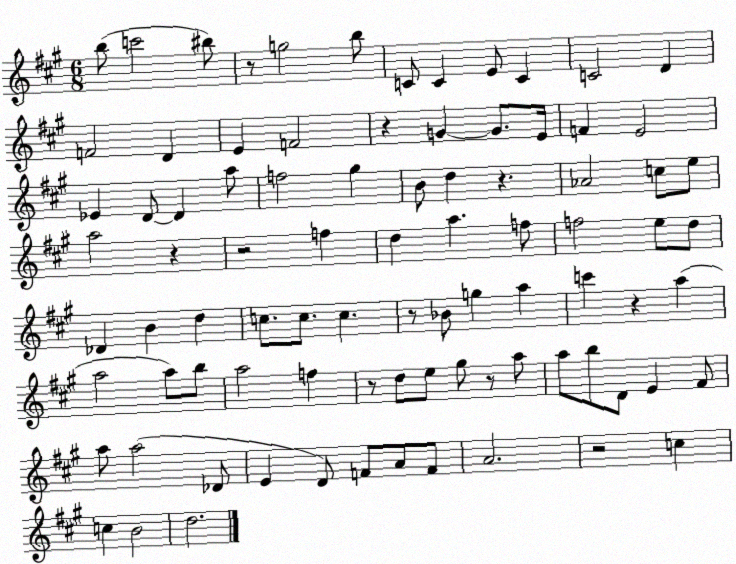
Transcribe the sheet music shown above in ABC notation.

X:1
T:
M:6/8
L:1/8
K:A
(b =c'4 ^b) | z =g4 b | =C =C2 E =C2 | =C4 D2 |
=F4 D2 | E2 =F4 | z2 =G2- =G3/2 E/2 | =F2 E4 |
_E2 D- D2 a | =f4 g2 | B d2 z3 | _A4 =c e |
a4 z2 | z4 =f2 | d2 a3 =f | =f4 e d |
_D2 B2 =d2 | =c3/2 =c3/2 =c3 | z _B =g2 a2 | =c'2 z2 (a2 |
a4 a) b | a4 =f2 | z d e g z a | a b D E2 F |
a (a4 _D | E2 D) =F A =F | A6 | z4 =c2 |
=c2 B4 | d6 |]